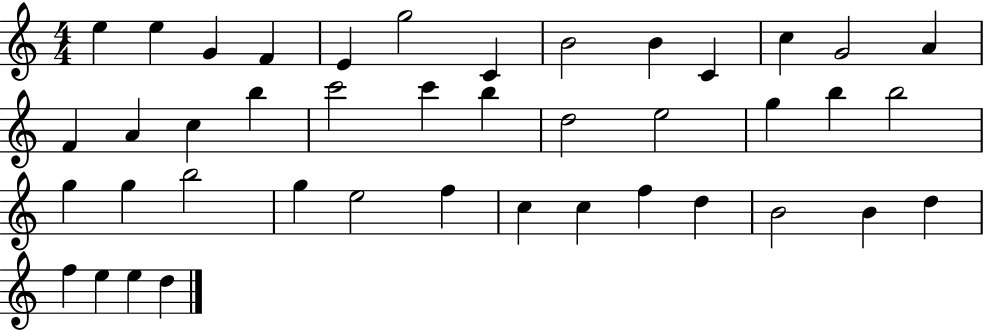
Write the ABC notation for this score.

X:1
T:
M:4/4
L:1/8
K:C
e2 e2 G2 F2 | E2 g4 C2 | B4 B2 C2 | c2 G4 A2 |
F2 A2 c2 b2 | c'4 c'2 b2 | d4 e4 | g2 b2 b4 |
g2 g2 b4 | g2 e4 f2 | c2 c2 f2 d2 | B4 B2 d2 |
f2 e2 e2 d2 |]